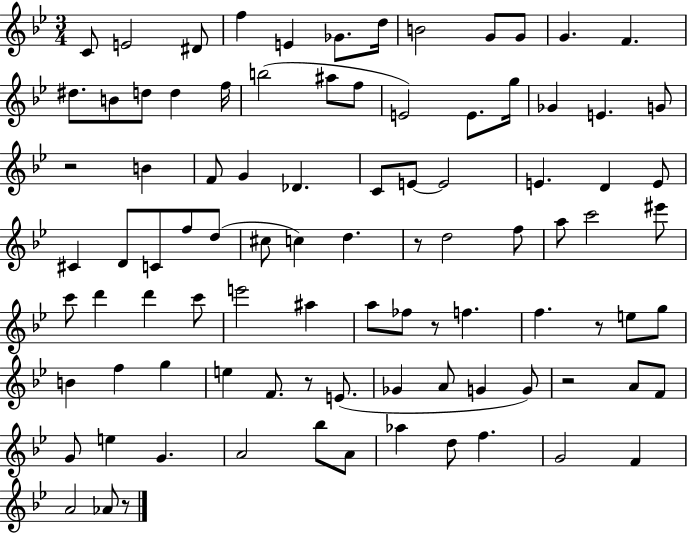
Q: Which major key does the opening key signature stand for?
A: Bb major